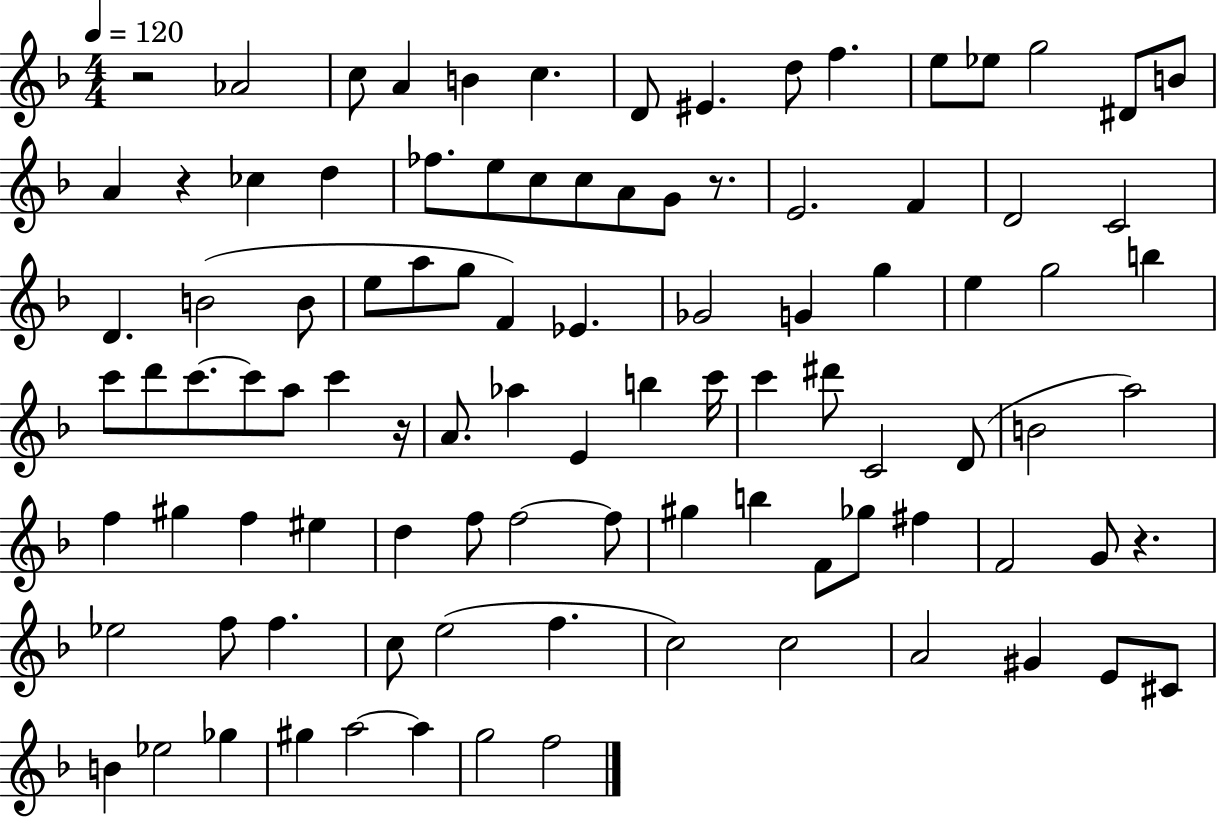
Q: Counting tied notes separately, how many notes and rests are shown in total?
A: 98